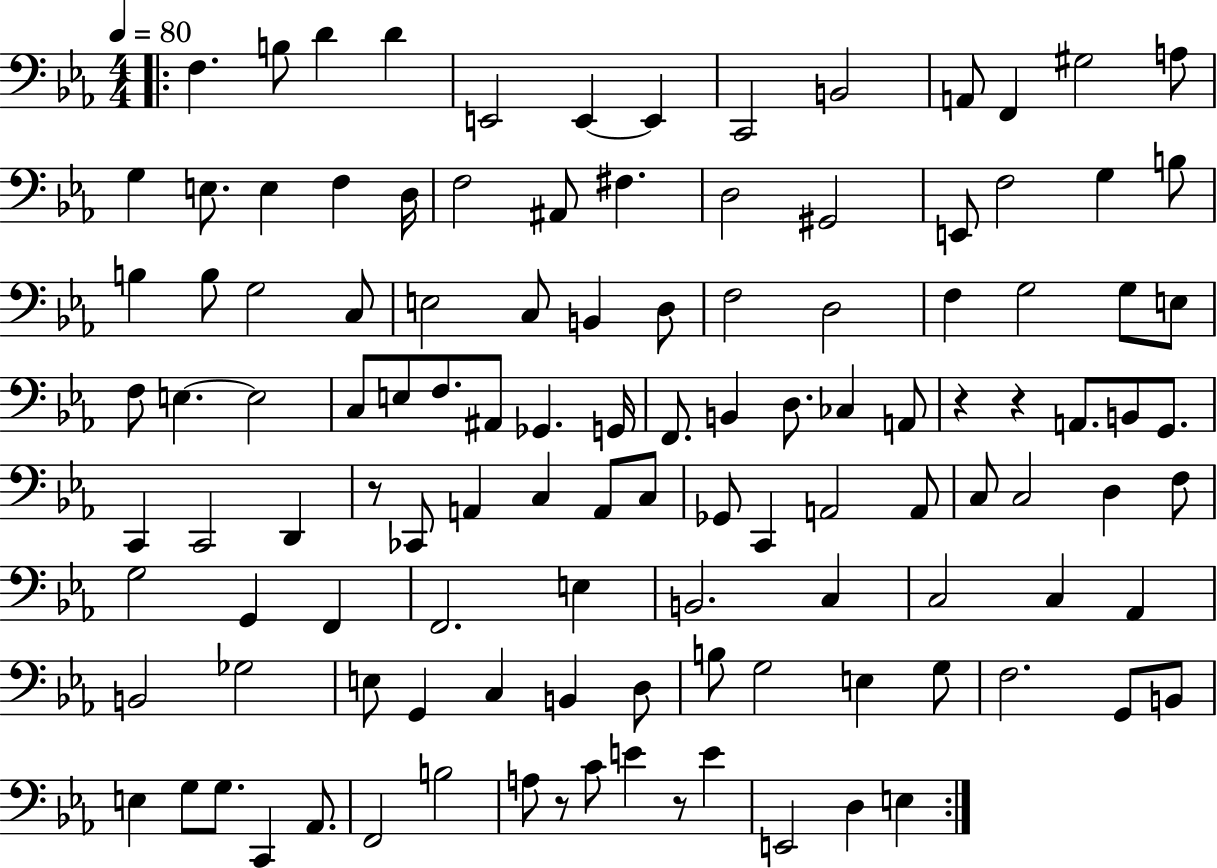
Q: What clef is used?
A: bass